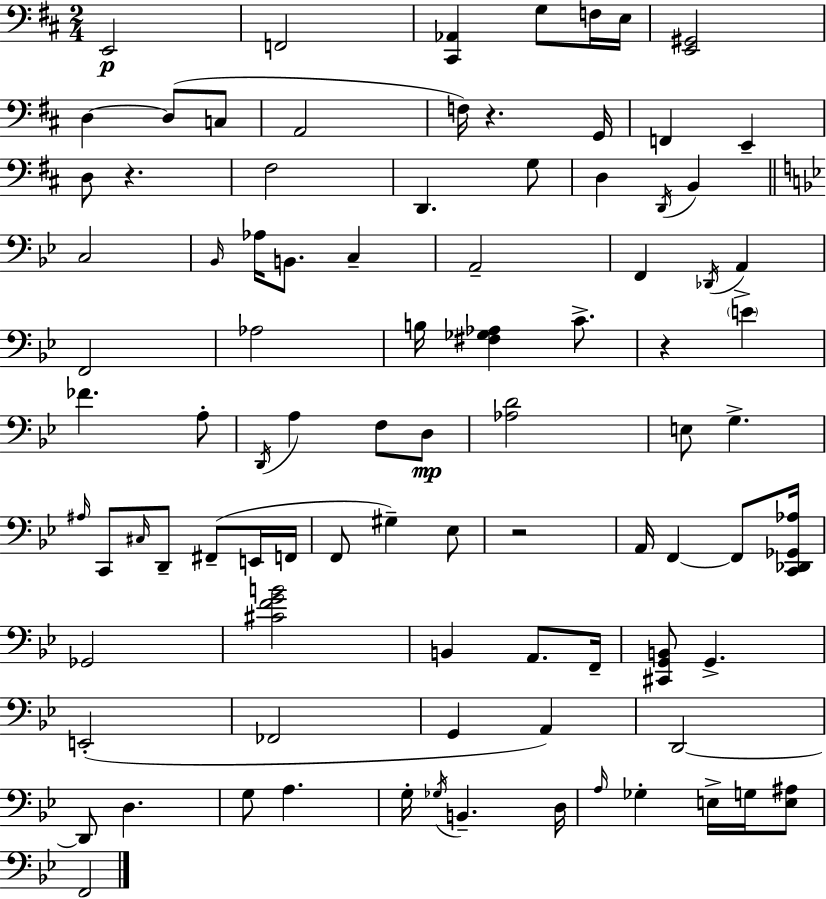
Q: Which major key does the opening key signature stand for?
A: D major